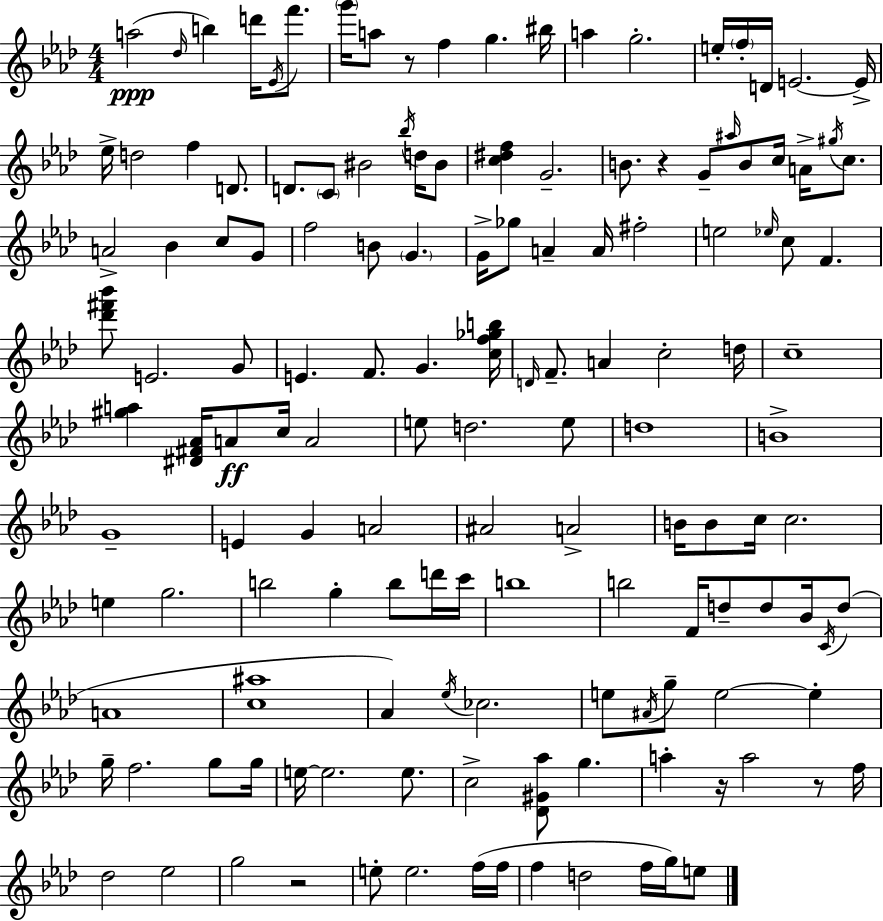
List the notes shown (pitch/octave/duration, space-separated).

A5/h {Db5/s} B5/q D6/s {Eb4/s} F6/e. G6/s A5/e R/e F5/q G5/q. B#5/s A5/q G5/h. E5/s F5/s D4/s E4/h. E4/s Eb5/s D5/h F5/q D4/e. D4/e. C4/e B#4/h {Bb5/s} D5/s B#4/e [C5,D#5,F5]/q G4/h. B4/e. R/q G4/e {A#5/s} B4/e C5/s A4/s {G#5/s} C5/e. A4/h Bb4/q C5/e G4/e F5/h B4/e G4/q. G4/s Gb5/e A4/q A4/s F#5/h E5/h {Eb5/s} C5/e F4/q. [Db6,F#6,Bb6]/e E4/h. G4/e E4/q. F4/e. G4/q. [C5,F5,Gb5,B5]/s {D4/s} F4/e. A4/q C5/h D5/s C5/w [G#5,A5]/q [D#4,F#4,Ab4]/s A4/e C5/s A4/h E5/e D5/h. E5/e D5/w B4/w G4/w E4/q G4/q A4/h A#4/h A4/h B4/s B4/e C5/s C5/h. E5/q G5/h. B5/h G5/q B5/e D6/s C6/s B5/w B5/h F4/s D5/e D5/e Bb4/s {C4/s} D5/e A4/w [C5,A#5]/w Ab4/q {Eb5/s} Cb5/h. E5/e {A#4/s} G5/e E5/h E5/q G5/s F5/h. G5/e G5/s E5/s E5/h. E5/e. C5/h [Db4,G#4,Ab5]/e G5/q. A5/q R/s A5/h R/e F5/s Db5/h Eb5/h G5/h R/h E5/e E5/h. F5/s F5/s F5/q D5/h F5/s G5/s E5/e